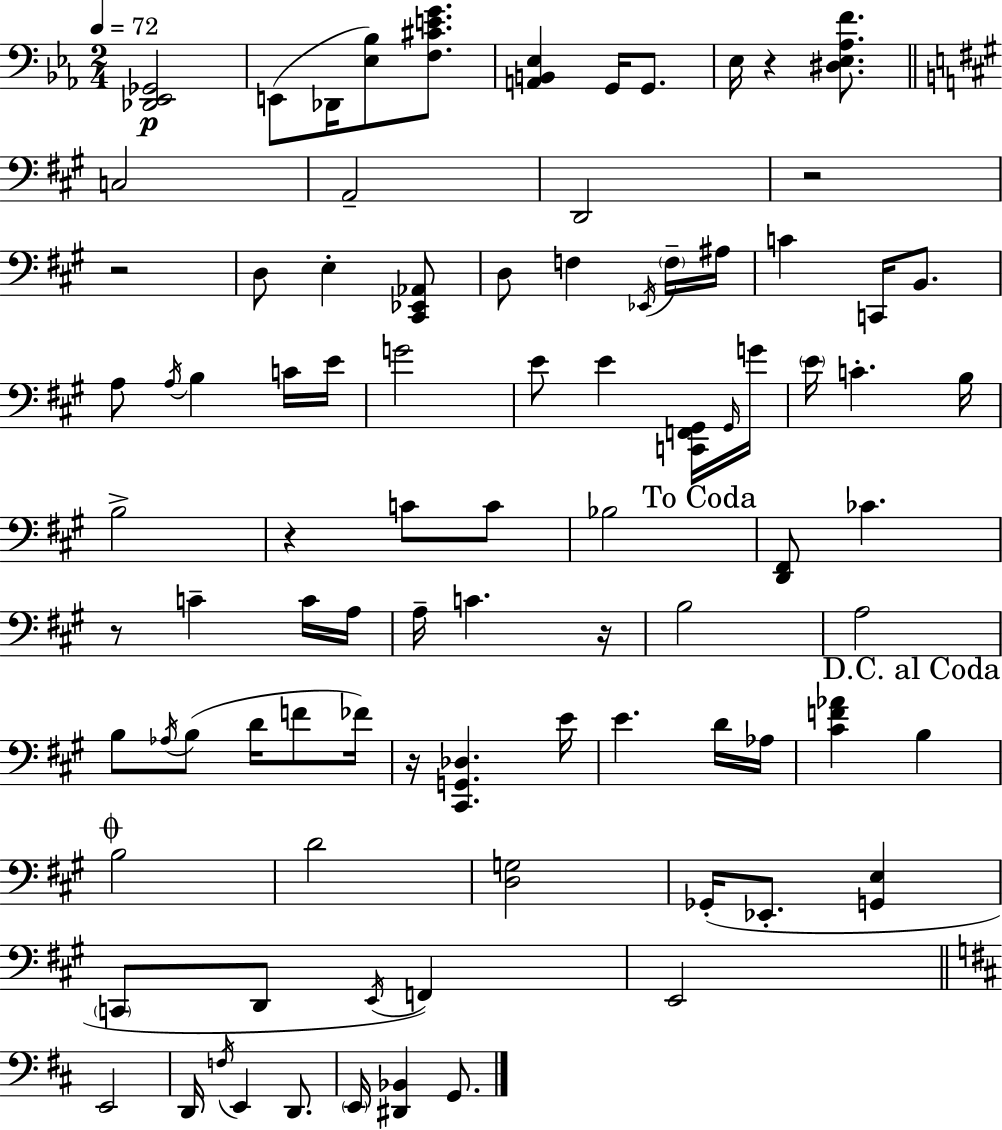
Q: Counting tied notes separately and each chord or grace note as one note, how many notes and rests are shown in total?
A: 90